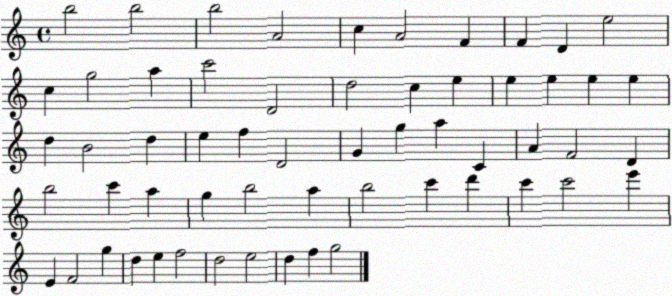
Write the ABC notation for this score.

X:1
T:
M:C
L:1/8
K:C
b4 b4 | b4 A4 | c2 A4 F2 | F2 D2 e4 |
c2 g4 a2 | c'4 D4 | d4 c2 e2 | e2 e2 e2 e2 |
d2 B4 d2 | e2 f2 D4 | G2 g2 a2 C2 | A2 F4 D2 |
b4 c'2 a2 | g2 b4 a2 | b4 c'2 d'2 | c'2 c'4 e'2 |
E2 F4 g2 | d2 e2 f4 | d4 e4 | d2 f2 g4 |]